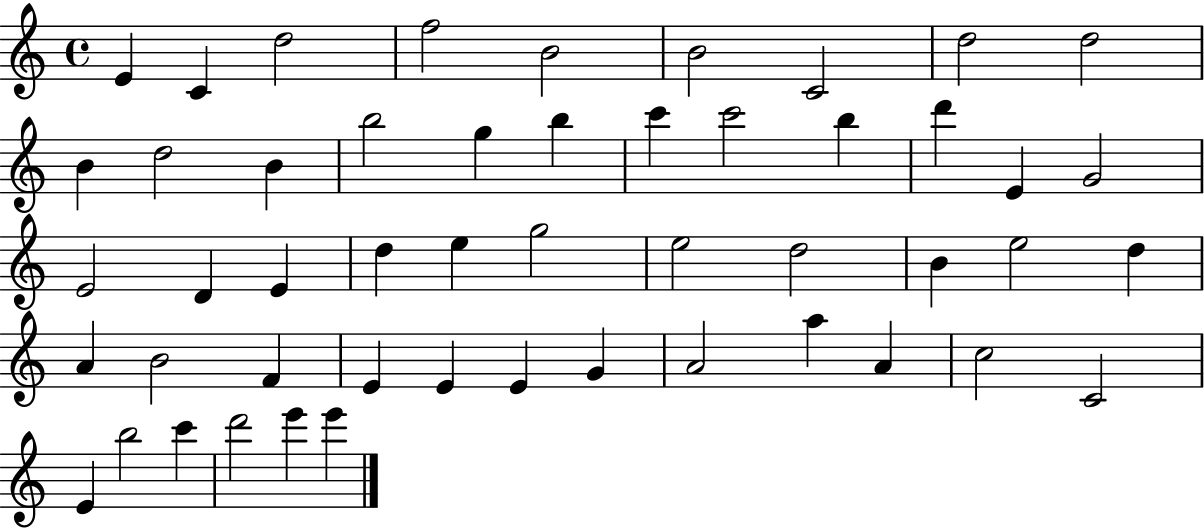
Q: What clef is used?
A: treble